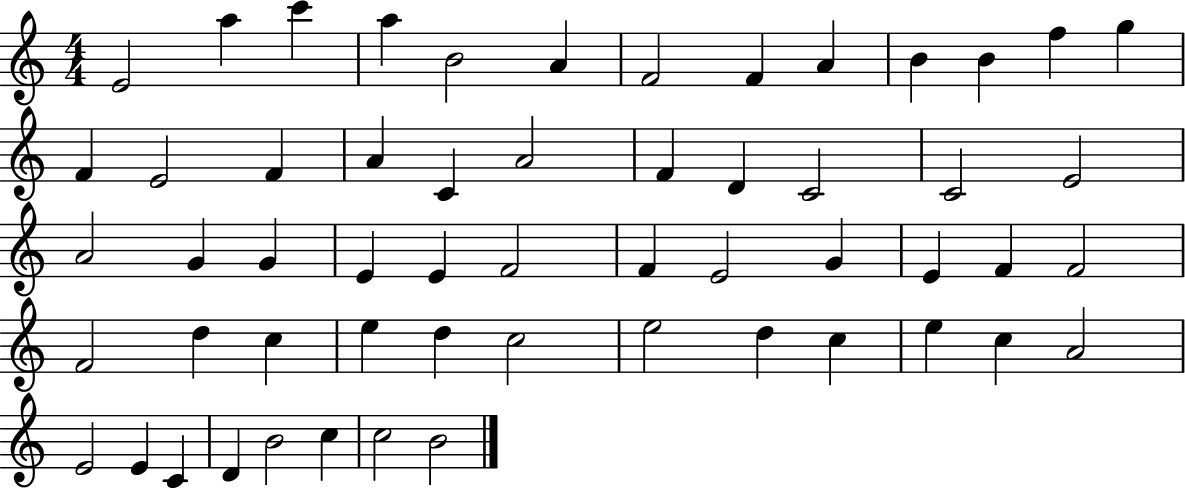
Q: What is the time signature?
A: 4/4